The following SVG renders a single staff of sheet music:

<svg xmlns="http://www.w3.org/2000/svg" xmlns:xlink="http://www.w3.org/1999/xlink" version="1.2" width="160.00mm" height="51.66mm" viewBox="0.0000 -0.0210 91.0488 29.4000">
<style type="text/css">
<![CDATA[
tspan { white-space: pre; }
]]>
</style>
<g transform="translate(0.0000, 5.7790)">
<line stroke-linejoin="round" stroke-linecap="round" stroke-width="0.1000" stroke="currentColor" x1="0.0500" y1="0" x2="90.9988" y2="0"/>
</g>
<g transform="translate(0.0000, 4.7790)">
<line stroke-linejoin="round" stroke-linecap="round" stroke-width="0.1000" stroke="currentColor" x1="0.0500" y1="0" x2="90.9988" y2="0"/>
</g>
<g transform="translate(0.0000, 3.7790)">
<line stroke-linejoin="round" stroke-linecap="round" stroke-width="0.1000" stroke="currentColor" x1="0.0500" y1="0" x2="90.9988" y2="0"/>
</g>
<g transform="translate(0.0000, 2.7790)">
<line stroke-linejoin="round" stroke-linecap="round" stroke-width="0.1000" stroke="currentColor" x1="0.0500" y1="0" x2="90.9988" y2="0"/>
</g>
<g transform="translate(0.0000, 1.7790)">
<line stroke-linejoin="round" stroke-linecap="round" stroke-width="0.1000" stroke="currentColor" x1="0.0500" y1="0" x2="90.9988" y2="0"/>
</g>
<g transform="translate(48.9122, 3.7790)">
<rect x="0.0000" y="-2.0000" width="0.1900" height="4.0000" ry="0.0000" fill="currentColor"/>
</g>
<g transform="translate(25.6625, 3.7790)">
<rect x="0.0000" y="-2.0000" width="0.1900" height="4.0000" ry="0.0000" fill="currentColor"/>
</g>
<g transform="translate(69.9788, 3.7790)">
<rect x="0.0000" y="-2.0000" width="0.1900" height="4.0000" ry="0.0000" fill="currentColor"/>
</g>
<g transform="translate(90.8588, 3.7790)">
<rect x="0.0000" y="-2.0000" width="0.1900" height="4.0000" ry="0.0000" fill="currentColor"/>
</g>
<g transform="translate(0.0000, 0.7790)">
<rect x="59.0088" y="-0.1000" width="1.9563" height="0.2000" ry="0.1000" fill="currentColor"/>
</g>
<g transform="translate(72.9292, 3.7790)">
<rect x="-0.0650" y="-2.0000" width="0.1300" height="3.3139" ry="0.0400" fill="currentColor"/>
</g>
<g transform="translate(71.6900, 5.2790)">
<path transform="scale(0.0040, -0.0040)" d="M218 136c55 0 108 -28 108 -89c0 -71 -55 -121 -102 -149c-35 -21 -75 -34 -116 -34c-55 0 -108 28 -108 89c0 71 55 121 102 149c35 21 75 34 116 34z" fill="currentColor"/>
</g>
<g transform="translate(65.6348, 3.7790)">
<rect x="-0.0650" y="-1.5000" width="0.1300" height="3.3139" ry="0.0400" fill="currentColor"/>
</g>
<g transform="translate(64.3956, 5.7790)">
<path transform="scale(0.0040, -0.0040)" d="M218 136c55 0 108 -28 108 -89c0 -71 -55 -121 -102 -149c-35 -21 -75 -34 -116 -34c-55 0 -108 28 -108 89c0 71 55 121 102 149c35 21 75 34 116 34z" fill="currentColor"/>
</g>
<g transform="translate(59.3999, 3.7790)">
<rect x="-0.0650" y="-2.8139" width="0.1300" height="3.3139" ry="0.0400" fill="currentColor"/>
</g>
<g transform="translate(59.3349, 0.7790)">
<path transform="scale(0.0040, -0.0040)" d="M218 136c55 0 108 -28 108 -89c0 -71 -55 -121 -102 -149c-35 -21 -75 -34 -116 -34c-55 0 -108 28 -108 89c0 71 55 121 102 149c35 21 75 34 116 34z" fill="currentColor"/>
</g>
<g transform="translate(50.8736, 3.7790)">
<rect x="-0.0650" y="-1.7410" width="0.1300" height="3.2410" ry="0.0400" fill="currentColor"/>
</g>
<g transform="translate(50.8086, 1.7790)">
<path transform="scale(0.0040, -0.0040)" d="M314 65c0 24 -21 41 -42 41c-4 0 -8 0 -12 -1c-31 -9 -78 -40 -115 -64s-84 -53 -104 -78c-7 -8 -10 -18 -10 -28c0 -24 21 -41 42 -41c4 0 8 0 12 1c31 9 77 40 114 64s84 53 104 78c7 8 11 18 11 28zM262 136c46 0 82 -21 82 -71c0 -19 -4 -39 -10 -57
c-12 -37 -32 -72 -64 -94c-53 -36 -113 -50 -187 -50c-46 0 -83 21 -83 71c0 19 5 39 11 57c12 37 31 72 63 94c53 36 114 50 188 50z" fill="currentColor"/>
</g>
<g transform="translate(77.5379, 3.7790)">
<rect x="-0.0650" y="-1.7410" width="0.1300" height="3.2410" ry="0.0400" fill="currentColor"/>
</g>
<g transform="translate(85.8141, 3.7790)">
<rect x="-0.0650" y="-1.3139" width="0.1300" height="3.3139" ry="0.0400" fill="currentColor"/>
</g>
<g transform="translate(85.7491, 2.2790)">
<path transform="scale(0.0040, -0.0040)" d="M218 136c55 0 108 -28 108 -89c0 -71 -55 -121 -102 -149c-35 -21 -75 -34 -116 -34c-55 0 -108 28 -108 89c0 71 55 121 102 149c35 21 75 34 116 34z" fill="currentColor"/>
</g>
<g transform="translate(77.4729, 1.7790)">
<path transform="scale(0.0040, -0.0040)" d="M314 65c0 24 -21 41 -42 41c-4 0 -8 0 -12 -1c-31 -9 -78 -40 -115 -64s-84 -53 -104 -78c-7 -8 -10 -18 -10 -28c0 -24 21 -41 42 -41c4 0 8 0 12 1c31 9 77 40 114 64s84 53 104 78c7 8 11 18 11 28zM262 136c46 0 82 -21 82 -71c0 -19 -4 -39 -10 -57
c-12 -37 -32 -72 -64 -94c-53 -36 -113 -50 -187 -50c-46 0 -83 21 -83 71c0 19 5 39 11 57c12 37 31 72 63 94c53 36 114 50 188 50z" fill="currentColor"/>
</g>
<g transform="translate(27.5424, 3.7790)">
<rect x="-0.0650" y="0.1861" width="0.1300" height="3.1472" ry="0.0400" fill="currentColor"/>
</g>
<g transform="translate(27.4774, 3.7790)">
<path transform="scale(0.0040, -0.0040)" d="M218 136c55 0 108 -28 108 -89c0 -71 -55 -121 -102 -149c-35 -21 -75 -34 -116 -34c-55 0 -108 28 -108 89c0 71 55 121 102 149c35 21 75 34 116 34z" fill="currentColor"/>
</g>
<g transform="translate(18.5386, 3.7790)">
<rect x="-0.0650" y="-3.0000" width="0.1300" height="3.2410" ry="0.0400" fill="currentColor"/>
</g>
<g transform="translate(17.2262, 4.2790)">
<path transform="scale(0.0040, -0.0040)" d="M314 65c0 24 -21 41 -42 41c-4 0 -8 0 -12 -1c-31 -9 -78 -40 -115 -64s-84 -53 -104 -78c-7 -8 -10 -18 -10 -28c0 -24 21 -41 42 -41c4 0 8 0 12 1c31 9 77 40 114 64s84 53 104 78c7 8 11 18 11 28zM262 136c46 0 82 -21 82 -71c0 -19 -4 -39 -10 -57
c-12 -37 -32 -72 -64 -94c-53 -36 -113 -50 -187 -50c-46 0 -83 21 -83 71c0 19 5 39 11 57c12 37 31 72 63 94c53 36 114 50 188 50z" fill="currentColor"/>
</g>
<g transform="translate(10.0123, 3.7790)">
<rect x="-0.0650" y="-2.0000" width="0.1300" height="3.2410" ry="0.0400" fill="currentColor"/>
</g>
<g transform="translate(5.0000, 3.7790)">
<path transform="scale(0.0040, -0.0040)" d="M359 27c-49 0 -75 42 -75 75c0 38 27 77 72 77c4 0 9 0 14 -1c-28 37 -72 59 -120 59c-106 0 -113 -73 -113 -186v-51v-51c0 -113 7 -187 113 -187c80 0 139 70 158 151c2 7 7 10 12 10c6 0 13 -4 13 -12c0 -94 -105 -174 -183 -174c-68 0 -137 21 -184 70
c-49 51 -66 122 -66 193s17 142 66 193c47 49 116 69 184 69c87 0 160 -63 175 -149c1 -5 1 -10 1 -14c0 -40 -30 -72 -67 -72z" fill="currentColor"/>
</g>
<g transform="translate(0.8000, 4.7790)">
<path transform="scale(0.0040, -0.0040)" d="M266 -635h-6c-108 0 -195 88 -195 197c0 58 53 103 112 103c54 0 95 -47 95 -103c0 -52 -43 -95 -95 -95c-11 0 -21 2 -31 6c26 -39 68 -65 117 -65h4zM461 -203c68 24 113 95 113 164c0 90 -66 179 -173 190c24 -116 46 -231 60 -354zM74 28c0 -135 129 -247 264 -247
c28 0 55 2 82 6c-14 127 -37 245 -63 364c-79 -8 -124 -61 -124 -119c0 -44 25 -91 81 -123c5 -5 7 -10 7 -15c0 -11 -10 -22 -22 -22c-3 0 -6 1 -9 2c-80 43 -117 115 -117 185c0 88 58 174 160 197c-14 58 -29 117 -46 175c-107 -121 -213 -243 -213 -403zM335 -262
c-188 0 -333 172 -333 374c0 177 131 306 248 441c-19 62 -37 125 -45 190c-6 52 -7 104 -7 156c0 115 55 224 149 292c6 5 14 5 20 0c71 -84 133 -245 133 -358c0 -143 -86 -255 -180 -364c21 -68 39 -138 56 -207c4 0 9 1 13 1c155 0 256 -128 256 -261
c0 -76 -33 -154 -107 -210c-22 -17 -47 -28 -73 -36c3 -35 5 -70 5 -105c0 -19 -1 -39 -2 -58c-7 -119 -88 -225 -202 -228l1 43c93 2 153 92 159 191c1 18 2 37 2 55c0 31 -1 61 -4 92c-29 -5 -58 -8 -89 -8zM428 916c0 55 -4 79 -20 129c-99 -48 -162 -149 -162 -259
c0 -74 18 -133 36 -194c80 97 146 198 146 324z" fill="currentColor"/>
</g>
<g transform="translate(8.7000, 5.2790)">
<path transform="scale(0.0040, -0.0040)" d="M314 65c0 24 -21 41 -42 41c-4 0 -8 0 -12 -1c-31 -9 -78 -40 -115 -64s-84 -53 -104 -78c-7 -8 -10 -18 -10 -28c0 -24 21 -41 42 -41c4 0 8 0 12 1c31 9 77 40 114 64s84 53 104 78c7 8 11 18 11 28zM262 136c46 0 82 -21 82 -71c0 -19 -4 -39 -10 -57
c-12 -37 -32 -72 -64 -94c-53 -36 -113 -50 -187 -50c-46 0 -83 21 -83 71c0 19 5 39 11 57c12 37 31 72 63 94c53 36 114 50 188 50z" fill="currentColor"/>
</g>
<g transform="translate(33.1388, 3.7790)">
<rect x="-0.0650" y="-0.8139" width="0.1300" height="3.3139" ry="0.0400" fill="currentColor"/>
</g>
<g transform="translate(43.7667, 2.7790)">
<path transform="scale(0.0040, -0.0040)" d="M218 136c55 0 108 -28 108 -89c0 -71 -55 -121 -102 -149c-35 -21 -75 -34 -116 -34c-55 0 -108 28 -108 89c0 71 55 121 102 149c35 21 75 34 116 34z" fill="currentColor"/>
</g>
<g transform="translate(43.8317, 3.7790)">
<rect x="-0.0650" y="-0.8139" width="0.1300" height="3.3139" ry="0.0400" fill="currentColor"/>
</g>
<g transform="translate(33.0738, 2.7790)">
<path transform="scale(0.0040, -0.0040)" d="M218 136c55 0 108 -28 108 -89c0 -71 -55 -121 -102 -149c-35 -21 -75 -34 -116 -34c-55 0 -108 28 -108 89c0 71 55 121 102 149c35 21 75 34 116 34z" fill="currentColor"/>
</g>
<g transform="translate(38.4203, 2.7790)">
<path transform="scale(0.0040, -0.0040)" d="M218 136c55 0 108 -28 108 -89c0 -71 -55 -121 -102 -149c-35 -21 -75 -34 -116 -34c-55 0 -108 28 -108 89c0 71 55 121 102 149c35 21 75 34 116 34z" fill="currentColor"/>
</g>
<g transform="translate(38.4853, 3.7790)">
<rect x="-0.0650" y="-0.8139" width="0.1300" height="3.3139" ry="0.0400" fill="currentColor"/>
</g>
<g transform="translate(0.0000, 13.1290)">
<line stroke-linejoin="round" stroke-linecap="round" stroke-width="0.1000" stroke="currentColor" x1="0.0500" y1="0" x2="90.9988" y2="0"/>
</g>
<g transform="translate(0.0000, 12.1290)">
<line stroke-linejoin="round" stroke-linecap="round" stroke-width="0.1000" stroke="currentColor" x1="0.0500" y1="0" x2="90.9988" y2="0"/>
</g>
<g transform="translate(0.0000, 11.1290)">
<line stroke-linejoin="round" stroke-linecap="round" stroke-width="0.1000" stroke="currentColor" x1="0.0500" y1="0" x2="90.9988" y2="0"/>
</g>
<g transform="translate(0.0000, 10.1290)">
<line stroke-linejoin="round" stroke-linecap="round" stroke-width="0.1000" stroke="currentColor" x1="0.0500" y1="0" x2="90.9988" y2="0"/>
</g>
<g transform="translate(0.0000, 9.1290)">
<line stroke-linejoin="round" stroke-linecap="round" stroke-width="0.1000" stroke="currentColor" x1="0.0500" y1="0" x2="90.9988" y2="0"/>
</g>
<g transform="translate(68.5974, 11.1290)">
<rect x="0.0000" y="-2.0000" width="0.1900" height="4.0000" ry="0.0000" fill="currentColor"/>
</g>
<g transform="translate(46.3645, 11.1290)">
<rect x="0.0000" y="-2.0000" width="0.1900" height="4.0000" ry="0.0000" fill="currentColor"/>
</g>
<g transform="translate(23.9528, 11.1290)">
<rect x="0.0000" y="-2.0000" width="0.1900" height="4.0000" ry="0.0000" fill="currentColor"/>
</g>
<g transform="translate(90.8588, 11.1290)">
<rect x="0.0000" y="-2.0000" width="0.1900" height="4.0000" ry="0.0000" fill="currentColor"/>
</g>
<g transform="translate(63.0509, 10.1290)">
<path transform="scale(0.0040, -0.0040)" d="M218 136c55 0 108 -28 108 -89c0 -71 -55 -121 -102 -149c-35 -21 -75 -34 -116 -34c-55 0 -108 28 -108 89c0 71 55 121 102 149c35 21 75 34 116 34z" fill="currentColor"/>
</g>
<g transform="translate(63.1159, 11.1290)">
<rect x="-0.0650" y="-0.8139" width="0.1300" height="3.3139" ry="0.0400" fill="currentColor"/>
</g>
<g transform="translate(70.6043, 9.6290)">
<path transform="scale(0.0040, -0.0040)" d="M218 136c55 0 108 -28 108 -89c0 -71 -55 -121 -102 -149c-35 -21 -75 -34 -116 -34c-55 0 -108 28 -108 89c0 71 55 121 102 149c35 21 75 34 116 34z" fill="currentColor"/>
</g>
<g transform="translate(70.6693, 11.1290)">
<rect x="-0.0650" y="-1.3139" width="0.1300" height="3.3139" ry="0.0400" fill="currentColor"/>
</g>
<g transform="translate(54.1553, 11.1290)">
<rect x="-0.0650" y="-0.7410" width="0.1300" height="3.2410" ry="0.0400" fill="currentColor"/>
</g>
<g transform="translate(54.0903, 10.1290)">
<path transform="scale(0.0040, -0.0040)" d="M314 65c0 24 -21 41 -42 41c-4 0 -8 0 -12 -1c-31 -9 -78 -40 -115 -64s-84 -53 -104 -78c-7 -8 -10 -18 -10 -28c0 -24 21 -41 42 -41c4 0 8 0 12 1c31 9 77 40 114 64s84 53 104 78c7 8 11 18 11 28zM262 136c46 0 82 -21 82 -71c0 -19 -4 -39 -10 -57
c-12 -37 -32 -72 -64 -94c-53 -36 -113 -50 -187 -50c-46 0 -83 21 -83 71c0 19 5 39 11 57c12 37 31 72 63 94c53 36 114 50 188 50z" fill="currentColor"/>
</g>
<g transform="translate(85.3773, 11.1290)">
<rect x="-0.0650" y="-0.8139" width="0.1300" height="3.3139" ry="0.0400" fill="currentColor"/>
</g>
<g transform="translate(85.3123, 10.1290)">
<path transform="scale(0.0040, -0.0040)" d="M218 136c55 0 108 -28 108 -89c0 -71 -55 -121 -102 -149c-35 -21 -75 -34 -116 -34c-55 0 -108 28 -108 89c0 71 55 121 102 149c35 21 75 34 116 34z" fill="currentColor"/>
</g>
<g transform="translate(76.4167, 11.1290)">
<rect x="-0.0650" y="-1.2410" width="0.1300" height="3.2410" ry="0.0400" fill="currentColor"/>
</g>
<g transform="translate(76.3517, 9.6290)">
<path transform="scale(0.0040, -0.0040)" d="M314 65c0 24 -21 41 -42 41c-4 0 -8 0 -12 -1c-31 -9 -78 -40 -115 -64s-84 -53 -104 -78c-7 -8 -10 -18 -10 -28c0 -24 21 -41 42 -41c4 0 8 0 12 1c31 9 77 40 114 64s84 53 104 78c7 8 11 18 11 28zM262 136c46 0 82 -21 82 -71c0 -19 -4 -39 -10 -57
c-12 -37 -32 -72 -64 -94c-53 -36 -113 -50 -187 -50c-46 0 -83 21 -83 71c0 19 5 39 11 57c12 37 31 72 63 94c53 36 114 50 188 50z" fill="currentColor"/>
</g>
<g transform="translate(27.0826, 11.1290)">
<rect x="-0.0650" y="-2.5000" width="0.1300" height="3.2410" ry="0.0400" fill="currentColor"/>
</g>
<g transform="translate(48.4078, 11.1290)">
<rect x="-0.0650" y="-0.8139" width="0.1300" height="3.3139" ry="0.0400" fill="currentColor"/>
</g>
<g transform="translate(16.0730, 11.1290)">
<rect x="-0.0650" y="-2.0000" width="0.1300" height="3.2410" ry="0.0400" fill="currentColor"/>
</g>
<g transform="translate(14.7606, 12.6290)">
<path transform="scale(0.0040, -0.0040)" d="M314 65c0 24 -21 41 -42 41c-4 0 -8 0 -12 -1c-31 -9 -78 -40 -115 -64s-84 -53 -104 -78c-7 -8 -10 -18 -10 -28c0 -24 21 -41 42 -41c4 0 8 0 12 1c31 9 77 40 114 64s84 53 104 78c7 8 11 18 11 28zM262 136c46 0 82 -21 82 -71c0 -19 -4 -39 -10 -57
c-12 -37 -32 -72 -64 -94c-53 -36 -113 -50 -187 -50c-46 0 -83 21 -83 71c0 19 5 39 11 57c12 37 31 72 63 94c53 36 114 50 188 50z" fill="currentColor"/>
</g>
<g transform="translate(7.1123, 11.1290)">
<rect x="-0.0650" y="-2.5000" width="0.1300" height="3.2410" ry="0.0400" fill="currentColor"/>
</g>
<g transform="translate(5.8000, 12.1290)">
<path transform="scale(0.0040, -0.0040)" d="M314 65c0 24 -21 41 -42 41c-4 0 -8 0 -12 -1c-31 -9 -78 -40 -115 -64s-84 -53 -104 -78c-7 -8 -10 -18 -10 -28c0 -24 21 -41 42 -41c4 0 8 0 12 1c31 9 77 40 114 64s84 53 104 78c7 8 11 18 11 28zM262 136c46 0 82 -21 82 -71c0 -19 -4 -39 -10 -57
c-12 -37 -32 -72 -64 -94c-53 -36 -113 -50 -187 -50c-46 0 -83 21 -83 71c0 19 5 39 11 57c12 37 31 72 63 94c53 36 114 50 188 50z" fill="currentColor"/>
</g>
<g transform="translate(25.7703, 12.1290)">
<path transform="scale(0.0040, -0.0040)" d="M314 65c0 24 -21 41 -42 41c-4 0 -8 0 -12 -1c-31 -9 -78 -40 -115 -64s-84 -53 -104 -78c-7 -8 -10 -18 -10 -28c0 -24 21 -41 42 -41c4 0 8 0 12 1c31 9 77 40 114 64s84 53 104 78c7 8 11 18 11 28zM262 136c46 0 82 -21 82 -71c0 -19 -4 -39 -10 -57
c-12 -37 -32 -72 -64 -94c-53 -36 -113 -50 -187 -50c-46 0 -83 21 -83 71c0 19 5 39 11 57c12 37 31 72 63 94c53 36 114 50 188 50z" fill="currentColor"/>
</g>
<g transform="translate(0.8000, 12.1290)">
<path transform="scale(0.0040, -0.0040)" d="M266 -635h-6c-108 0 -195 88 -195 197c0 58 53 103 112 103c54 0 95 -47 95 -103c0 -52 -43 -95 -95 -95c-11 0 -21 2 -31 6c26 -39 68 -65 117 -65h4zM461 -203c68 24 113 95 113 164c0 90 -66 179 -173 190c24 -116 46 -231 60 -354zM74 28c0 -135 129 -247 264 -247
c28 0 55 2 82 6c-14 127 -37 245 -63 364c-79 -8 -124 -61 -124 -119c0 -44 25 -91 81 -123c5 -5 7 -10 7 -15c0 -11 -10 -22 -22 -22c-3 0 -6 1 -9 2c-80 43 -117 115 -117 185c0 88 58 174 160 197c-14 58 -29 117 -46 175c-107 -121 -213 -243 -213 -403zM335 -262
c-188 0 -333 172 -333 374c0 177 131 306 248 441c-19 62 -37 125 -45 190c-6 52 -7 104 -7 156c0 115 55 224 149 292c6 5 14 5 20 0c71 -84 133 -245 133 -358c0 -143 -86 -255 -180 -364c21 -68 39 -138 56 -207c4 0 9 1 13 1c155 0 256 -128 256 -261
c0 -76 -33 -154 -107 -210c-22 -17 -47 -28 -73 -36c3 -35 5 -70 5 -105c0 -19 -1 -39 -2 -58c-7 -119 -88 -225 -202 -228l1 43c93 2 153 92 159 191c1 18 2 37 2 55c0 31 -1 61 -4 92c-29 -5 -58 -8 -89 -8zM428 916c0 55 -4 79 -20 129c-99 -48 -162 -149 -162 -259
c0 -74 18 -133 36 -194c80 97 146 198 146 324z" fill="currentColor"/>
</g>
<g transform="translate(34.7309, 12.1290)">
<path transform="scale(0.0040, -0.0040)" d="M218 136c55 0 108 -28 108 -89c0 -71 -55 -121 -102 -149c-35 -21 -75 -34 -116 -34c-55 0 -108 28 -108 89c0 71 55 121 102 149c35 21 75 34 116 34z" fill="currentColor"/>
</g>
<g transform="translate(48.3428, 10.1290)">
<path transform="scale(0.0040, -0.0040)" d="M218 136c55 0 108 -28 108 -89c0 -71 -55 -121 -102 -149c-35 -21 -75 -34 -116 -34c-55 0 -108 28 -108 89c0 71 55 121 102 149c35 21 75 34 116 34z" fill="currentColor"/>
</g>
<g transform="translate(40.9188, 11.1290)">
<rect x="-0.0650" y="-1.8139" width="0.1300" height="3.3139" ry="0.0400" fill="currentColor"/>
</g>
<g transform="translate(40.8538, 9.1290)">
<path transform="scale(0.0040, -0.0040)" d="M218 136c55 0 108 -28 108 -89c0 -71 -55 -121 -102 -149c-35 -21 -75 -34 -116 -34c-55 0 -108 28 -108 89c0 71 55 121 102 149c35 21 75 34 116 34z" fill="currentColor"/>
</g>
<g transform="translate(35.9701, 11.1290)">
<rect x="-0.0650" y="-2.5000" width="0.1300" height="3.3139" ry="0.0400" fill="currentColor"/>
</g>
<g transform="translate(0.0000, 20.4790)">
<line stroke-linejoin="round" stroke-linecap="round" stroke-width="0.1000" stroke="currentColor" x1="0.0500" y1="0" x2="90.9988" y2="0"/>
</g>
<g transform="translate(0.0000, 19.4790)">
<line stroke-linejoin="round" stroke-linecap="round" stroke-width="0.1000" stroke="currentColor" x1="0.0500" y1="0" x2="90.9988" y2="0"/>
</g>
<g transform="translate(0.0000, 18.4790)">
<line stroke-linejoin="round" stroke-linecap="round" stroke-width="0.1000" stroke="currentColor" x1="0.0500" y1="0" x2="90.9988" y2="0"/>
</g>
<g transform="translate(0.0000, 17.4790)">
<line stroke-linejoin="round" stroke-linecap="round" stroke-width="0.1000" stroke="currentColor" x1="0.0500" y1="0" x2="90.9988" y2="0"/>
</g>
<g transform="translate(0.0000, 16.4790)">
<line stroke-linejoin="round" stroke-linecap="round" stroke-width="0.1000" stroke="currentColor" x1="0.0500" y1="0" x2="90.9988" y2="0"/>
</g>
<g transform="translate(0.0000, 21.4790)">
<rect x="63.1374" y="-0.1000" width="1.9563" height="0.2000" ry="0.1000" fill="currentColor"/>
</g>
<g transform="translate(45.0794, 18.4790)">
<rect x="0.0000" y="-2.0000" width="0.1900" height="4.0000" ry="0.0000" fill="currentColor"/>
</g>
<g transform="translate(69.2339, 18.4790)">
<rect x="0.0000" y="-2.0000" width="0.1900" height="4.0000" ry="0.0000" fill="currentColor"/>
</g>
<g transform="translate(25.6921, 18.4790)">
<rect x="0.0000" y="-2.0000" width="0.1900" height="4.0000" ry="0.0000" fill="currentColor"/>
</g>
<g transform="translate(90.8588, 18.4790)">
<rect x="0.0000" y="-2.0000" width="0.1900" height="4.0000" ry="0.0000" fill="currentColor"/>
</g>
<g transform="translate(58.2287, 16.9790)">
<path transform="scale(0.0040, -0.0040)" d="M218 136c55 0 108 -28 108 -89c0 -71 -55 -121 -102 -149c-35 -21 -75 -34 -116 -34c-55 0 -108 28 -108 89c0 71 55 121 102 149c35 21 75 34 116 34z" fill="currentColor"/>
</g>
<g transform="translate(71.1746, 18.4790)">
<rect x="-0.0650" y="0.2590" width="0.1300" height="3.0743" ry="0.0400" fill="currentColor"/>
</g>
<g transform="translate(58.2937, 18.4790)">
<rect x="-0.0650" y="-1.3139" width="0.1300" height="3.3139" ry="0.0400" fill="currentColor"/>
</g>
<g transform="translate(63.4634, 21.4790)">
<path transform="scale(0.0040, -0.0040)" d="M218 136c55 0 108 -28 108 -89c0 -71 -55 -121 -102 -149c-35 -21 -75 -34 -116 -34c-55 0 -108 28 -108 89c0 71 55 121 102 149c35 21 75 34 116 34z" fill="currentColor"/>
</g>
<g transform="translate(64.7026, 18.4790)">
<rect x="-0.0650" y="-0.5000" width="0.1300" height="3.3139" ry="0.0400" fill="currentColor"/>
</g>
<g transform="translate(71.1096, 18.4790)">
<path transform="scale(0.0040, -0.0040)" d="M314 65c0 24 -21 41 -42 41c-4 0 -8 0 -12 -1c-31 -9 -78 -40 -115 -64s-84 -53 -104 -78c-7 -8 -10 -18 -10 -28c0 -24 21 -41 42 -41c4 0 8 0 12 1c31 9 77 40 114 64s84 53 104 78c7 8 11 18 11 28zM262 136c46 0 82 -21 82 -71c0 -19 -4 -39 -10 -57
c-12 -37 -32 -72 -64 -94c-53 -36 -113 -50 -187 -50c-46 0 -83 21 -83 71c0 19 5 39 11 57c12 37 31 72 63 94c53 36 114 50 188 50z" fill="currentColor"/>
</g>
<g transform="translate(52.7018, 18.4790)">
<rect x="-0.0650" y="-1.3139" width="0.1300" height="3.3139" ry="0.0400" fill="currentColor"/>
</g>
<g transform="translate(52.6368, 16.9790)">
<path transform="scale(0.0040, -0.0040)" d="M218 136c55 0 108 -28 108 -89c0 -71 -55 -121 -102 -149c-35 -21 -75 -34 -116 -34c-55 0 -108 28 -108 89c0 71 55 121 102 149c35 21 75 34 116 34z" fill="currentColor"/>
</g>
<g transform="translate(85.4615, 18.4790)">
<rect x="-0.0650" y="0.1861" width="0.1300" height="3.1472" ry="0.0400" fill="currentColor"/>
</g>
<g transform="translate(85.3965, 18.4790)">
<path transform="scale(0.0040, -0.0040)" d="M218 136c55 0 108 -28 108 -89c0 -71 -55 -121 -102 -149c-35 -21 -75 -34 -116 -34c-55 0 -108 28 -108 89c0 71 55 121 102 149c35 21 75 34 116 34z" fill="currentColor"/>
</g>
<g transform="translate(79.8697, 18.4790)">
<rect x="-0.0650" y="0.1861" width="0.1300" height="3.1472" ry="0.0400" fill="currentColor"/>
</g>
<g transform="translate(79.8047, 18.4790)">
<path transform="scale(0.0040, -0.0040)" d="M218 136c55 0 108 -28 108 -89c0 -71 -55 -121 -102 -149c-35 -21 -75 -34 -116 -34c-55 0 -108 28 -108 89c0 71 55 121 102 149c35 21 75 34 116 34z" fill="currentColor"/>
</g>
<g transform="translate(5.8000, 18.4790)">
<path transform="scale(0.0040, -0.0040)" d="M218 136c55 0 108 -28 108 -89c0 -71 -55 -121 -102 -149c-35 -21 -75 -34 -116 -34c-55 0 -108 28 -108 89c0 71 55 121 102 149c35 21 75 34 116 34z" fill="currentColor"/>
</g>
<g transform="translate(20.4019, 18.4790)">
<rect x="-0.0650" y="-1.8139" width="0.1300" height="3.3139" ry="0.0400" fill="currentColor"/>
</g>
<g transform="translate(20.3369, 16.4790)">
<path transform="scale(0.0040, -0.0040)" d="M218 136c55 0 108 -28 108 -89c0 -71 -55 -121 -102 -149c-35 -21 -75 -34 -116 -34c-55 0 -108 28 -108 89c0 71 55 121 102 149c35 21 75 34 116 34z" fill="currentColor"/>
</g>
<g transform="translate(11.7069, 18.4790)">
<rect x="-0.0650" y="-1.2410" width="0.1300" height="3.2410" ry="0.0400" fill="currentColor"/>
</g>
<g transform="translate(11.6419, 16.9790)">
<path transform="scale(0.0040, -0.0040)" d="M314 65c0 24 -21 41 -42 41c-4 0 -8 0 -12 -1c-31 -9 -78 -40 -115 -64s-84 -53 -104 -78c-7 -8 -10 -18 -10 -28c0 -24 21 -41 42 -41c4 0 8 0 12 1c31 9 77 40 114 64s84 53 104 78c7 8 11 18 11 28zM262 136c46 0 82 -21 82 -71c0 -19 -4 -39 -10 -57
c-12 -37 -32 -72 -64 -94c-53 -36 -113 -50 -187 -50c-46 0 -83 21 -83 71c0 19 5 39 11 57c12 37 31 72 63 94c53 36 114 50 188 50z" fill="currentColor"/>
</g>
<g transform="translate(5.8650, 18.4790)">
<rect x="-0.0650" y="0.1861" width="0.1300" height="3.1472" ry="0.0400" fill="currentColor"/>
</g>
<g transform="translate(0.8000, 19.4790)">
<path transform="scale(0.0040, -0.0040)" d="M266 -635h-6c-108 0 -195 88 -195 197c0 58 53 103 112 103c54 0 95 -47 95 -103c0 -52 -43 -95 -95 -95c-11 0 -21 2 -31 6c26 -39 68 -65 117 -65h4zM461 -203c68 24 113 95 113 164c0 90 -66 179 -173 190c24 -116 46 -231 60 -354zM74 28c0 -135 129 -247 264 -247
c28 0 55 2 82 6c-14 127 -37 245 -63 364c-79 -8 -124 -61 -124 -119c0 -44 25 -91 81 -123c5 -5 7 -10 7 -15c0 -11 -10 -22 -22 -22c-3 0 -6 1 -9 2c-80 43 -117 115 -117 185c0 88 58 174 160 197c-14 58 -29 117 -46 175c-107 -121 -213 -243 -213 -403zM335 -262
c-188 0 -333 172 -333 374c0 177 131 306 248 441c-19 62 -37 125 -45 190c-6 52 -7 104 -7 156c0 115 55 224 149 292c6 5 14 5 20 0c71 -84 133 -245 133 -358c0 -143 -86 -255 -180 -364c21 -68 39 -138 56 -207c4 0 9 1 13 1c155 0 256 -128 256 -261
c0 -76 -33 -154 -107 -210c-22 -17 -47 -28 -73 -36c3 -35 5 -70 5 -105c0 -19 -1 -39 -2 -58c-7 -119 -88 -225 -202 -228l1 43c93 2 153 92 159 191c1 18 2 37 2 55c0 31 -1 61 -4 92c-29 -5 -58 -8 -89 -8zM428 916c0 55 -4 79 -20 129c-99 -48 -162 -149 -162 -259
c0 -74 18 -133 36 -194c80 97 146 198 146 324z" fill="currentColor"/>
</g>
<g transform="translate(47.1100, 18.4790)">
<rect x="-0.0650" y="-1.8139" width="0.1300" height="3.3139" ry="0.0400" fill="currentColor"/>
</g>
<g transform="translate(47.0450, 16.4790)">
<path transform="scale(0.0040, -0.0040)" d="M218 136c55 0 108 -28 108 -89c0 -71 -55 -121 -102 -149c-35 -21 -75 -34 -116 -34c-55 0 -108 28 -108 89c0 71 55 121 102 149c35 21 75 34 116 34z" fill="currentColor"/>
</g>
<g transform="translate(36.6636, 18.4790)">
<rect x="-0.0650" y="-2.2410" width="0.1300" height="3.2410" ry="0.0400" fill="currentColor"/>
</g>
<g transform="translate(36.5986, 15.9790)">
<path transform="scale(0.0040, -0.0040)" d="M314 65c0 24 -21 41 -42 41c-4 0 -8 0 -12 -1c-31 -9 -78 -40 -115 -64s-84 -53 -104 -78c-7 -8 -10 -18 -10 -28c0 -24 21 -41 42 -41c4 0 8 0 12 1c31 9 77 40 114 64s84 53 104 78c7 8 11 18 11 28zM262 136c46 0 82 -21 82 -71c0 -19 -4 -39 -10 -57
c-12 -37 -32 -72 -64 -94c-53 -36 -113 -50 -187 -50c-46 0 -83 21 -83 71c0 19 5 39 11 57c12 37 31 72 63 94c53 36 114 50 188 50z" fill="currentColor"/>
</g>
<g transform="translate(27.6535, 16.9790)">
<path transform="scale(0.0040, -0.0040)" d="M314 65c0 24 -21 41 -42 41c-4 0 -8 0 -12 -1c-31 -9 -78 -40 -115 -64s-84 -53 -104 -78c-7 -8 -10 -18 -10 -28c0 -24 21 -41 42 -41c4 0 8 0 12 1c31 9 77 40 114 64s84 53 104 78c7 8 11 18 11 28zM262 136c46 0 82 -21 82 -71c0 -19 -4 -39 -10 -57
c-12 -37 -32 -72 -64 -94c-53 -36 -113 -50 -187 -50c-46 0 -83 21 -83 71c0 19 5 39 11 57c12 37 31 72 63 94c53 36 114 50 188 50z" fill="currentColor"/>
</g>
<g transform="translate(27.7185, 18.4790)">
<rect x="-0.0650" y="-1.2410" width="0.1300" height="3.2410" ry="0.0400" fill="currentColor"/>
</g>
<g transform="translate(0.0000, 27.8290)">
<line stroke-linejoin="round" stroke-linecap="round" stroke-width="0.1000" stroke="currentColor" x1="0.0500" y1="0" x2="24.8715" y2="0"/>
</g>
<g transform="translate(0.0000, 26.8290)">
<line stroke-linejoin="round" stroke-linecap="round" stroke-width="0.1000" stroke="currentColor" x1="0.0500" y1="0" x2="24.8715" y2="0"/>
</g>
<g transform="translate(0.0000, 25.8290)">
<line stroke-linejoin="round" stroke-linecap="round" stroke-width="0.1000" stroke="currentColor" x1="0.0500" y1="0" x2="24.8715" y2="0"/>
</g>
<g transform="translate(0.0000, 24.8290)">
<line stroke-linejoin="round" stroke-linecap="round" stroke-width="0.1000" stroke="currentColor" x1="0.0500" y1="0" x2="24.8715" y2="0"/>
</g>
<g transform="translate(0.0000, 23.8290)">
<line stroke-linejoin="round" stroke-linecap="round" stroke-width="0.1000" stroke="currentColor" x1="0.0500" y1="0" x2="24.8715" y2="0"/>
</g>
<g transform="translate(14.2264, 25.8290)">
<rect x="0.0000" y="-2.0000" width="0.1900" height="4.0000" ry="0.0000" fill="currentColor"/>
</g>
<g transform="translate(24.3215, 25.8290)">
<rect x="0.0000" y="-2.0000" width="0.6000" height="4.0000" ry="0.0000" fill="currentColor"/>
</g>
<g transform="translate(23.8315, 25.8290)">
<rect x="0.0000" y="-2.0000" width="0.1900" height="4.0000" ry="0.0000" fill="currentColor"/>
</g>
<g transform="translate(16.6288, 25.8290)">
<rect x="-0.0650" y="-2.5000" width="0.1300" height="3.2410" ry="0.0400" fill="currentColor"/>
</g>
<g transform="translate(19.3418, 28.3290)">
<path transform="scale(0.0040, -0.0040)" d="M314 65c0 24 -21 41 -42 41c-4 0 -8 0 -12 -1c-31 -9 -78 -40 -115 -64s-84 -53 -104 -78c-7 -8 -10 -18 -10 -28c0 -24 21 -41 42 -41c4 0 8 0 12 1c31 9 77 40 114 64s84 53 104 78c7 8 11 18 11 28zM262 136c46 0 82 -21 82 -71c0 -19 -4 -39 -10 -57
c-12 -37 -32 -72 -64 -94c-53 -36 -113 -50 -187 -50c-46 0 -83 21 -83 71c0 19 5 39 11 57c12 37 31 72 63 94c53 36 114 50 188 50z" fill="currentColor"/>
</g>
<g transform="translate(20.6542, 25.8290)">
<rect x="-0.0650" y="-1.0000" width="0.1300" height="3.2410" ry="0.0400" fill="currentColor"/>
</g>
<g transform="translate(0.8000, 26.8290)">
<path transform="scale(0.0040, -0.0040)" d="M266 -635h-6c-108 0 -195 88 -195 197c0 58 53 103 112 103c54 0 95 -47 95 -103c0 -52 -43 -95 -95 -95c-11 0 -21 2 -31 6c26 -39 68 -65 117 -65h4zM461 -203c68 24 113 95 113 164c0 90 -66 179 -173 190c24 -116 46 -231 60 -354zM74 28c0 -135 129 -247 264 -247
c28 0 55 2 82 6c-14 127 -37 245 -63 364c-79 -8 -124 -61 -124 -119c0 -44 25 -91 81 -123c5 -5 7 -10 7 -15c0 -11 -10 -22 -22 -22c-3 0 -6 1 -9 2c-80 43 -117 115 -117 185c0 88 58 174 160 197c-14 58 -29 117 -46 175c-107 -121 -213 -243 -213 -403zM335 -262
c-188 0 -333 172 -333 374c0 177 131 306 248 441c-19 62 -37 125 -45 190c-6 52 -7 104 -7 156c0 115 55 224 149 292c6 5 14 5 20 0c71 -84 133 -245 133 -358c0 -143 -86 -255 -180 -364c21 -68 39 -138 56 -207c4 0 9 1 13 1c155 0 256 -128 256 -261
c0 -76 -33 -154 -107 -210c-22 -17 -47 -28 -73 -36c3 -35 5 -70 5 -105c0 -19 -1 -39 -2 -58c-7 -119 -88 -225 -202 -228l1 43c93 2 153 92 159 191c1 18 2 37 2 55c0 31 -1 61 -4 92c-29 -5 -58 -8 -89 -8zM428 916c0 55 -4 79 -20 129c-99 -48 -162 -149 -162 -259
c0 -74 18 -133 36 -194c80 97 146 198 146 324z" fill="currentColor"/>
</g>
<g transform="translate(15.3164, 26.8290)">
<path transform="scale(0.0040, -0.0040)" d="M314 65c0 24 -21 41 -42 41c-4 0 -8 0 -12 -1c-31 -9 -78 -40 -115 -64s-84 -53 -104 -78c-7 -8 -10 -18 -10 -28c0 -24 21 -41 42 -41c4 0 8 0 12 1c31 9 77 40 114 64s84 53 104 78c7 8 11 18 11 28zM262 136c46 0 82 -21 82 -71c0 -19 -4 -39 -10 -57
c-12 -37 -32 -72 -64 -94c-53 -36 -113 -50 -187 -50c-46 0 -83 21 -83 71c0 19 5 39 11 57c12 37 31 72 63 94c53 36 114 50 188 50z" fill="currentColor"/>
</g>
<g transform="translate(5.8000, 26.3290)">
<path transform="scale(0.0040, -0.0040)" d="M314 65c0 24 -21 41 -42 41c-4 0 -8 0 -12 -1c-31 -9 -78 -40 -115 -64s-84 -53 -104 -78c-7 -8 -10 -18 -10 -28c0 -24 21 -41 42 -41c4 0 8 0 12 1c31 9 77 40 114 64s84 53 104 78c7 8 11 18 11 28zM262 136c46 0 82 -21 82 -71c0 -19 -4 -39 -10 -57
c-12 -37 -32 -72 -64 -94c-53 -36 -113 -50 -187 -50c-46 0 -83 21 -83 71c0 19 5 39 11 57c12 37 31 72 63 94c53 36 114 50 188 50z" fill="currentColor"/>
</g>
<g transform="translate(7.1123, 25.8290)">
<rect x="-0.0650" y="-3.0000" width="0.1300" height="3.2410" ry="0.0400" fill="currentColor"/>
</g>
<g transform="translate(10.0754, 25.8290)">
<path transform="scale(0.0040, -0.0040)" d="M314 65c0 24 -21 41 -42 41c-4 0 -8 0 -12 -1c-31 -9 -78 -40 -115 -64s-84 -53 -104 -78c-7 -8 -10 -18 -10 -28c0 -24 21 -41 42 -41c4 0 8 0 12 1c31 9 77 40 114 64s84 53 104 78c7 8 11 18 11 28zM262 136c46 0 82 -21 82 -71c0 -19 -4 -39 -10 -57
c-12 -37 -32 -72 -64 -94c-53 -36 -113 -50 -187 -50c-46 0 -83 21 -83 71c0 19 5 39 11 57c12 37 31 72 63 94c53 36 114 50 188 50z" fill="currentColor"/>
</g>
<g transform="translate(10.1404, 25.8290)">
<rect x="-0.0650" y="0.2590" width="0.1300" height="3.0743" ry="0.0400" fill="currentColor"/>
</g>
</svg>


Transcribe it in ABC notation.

X:1
T:
M:C
L:1/8
K:C
F4 A4 | B2 d2 d2 d2 | f4 a2 E2 | F2 f4 e2 |
G4 F4 | G4 G2 f2 | d2 d4 d2 | e2 e4 d2 |
B2 e4 f2 | e4 g4 | f2 e2 e2 C2 | B4 B2 B2 |
A4 B4 | G4 D4 |]